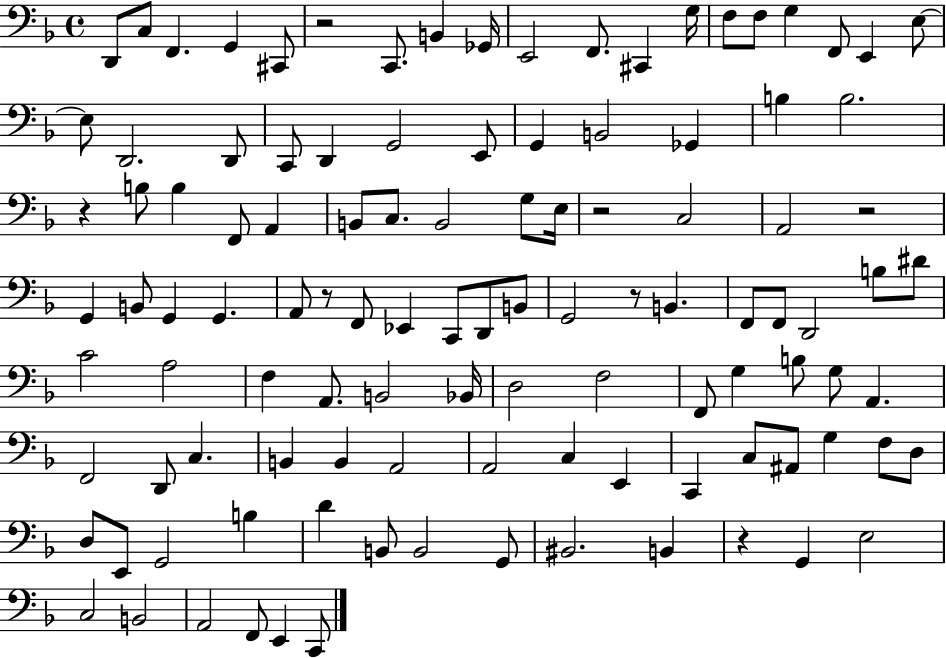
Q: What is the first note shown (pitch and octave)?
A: D2